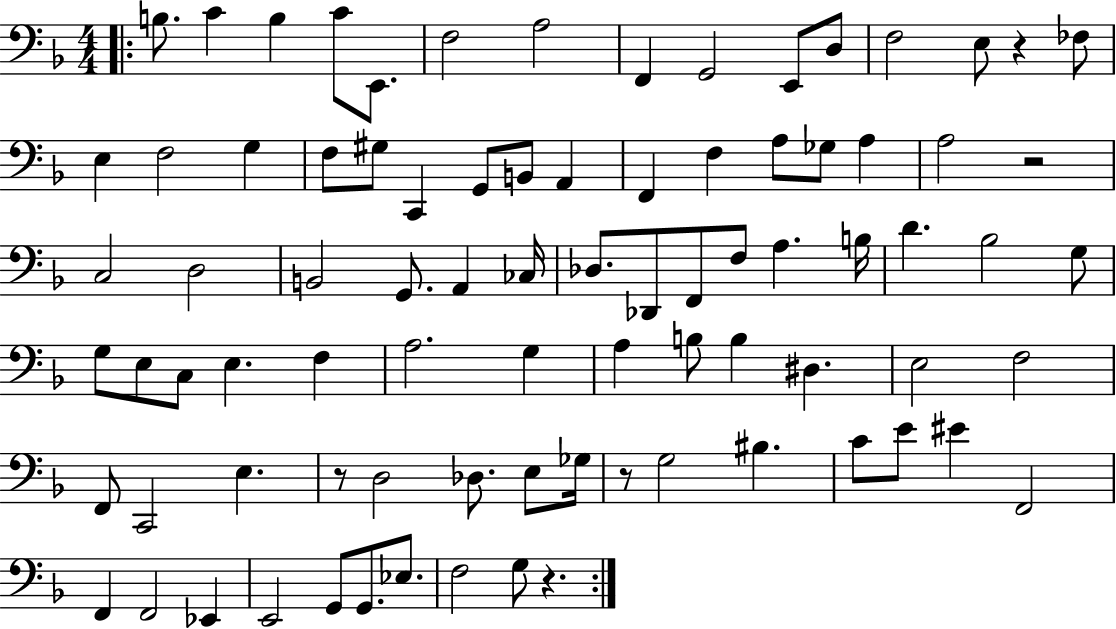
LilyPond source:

{
  \clef bass
  \numericTimeSignature
  \time 4/4
  \key f \major
  \repeat volta 2 { \bar ".|:" b8. c'4 b4 c'8 e,8. | f2 a2 | f,4 g,2 e,8 d8 | f2 e8 r4 fes8 | \break e4 f2 g4 | f8 gis8 c,4 g,8 b,8 a,4 | f,4 f4 a8 ges8 a4 | a2 r2 | \break c2 d2 | b,2 g,8. a,4 ces16 | des8. des,8 f,8 f8 a4. b16 | d'4. bes2 g8 | \break g8 e8 c8 e4. f4 | a2. g4 | a4 b8 b4 dis4. | e2 f2 | \break f,8 c,2 e4. | r8 d2 des8. e8 ges16 | r8 g2 bis4. | c'8 e'8 eis'4 f,2 | \break f,4 f,2 ees,4 | e,2 g,8 g,8. ees8. | f2 g8 r4. | }
}